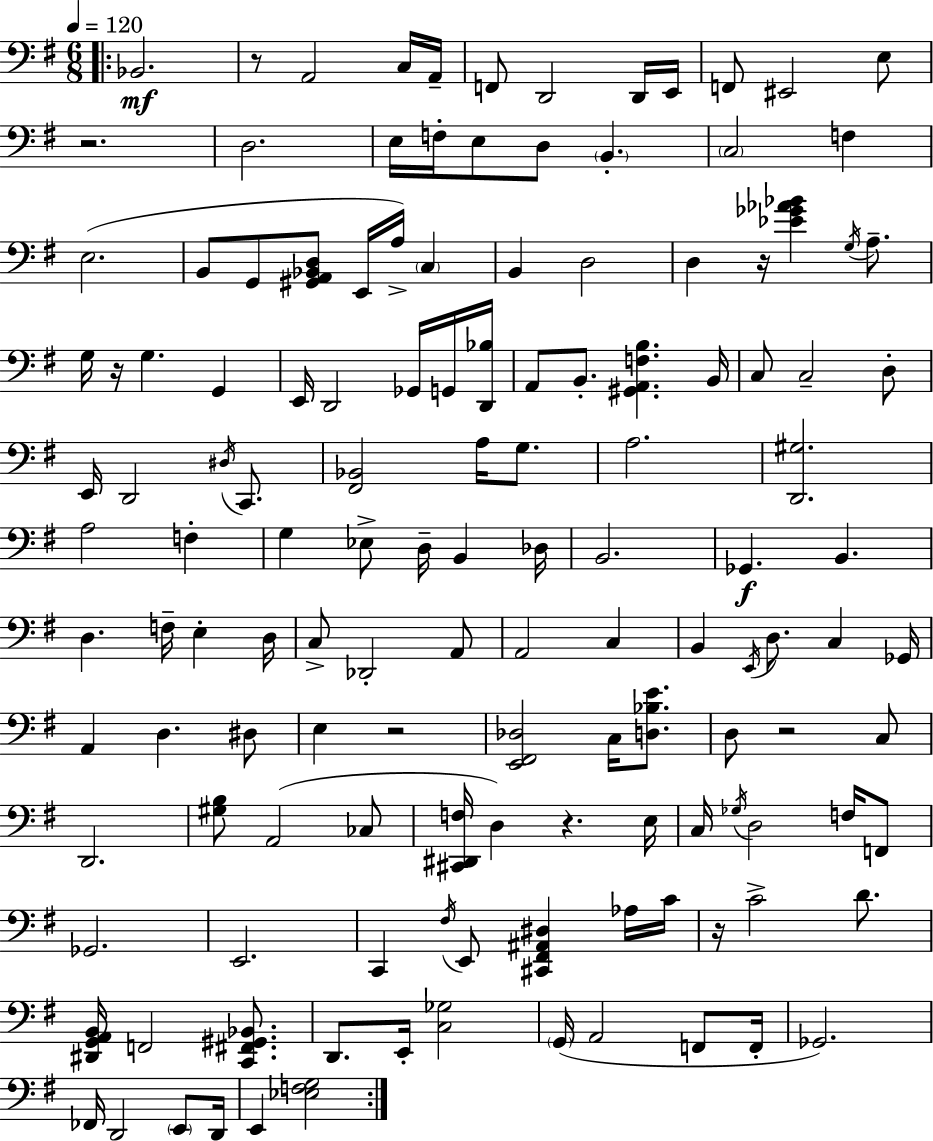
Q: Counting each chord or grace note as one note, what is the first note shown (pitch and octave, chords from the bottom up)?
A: Bb2